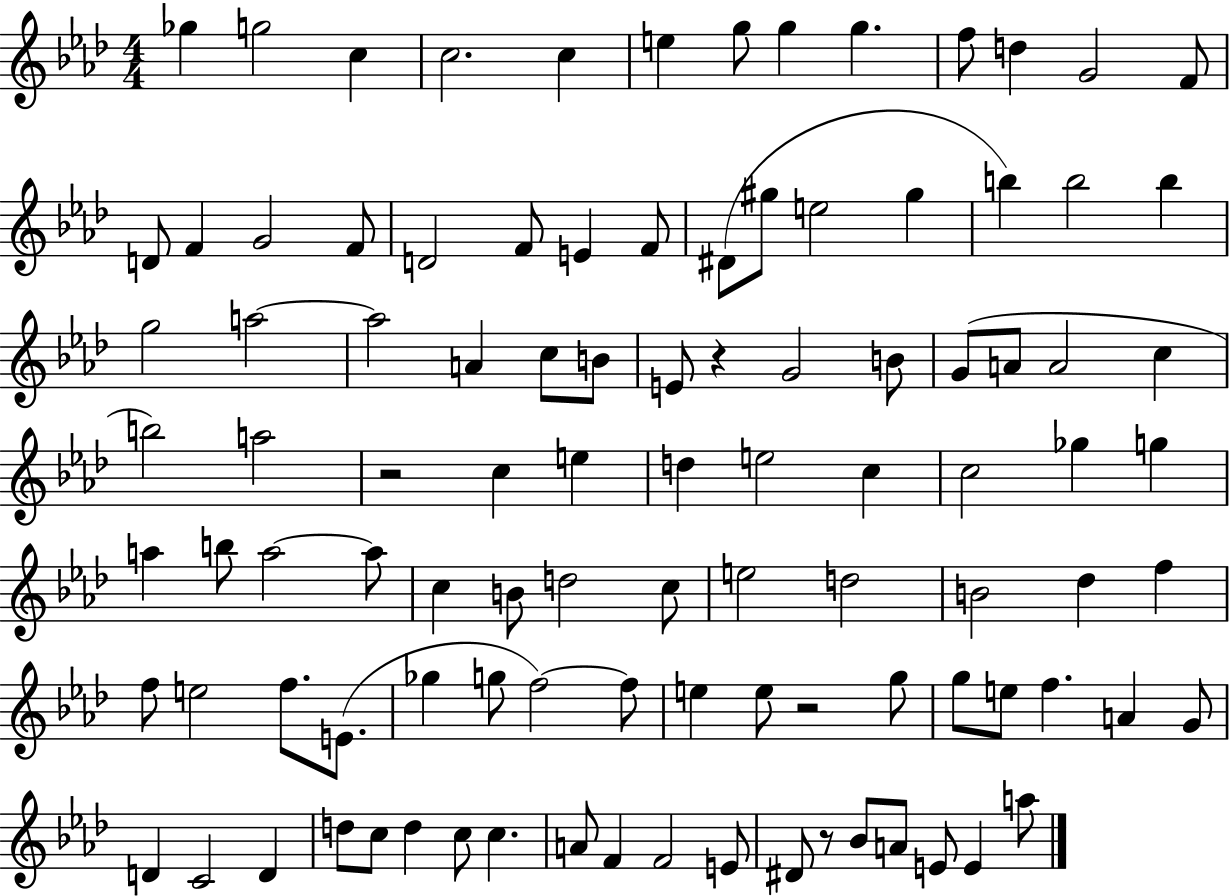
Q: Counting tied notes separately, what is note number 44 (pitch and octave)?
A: C5